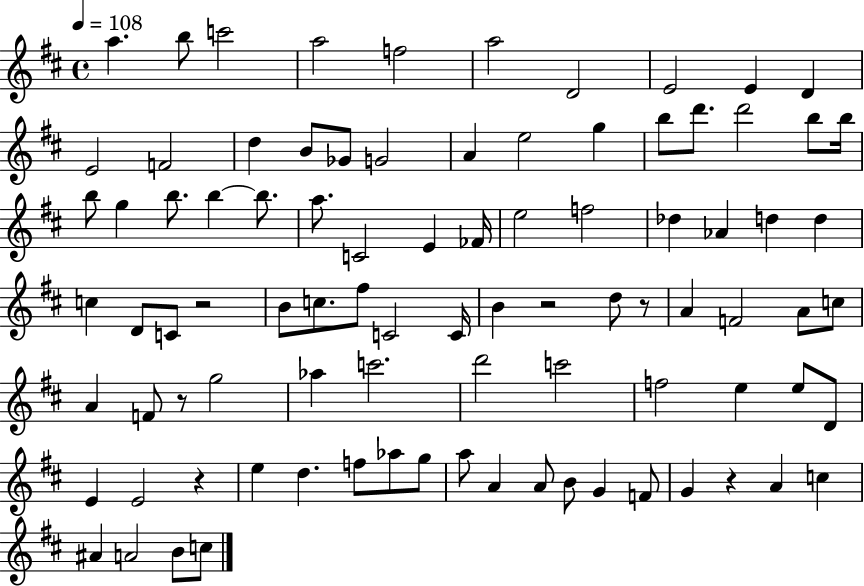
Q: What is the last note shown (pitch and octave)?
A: C5